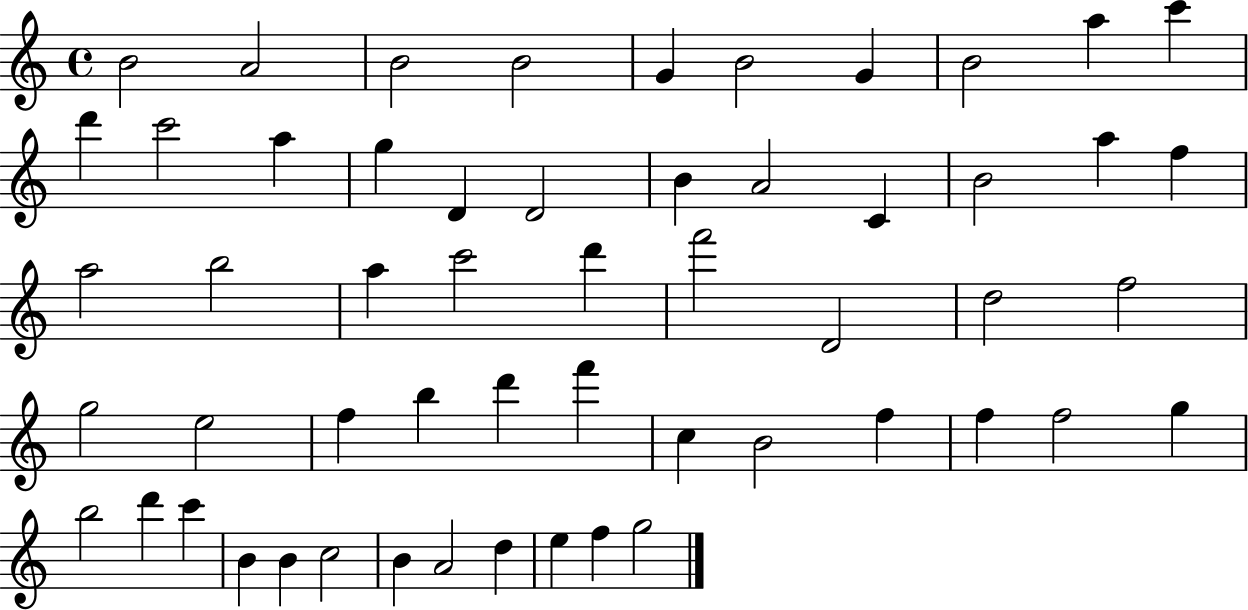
{
  \clef treble
  \time 4/4
  \defaultTimeSignature
  \key c \major
  b'2 a'2 | b'2 b'2 | g'4 b'2 g'4 | b'2 a''4 c'''4 | \break d'''4 c'''2 a''4 | g''4 d'4 d'2 | b'4 a'2 c'4 | b'2 a''4 f''4 | \break a''2 b''2 | a''4 c'''2 d'''4 | f'''2 d'2 | d''2 f''2 | \break g''2 e''2 | f''4 b''4 d'''4 f'''4 | c''4 b'2 f''4 | f''4 f''2 g''4 | \break b''2 d'''4 c'''4 | b'4 b'4 c''2 | b'4 a'2 d''4 | e''4 f''4 g''2 | \break \bar "|."
}